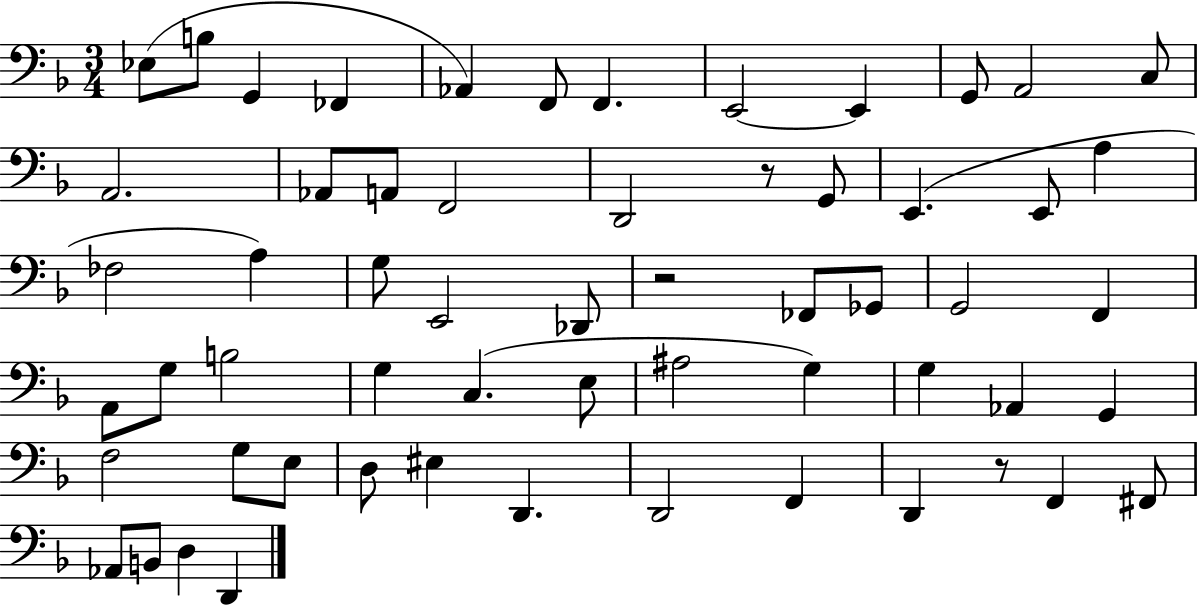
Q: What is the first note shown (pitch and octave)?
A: Eb3